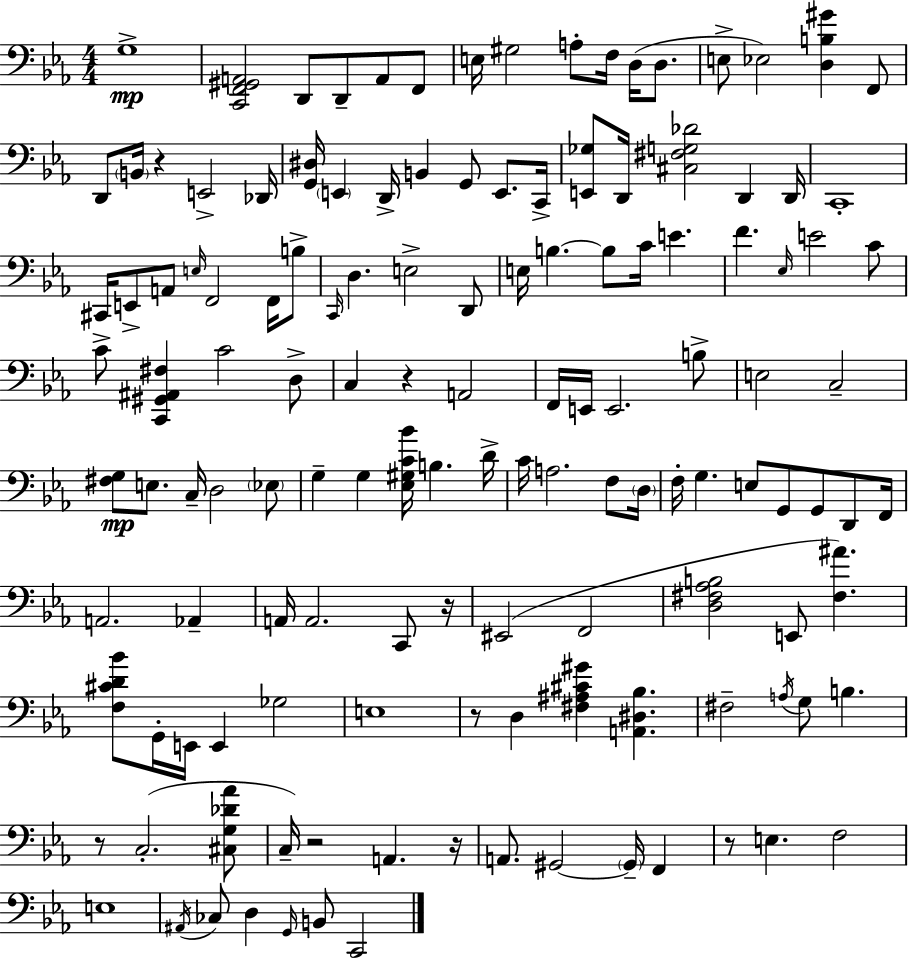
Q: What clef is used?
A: bass